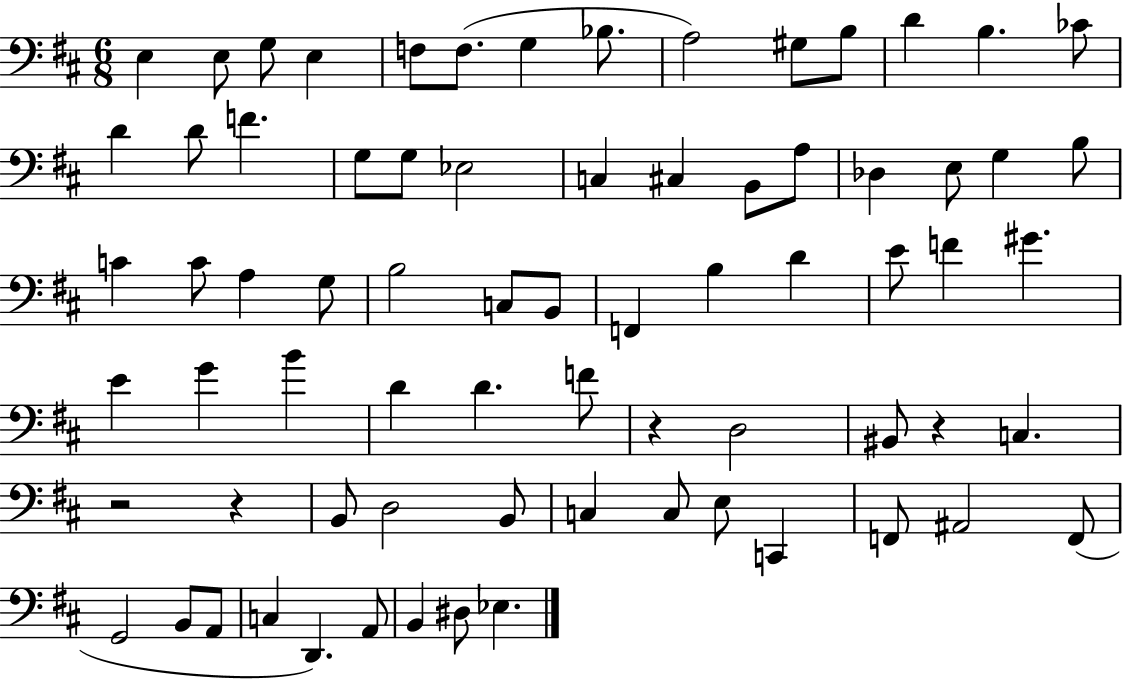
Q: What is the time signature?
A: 6/8